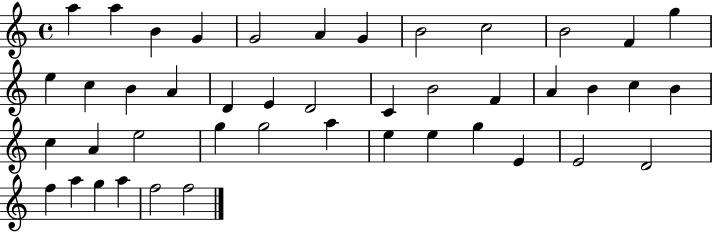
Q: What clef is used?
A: treble